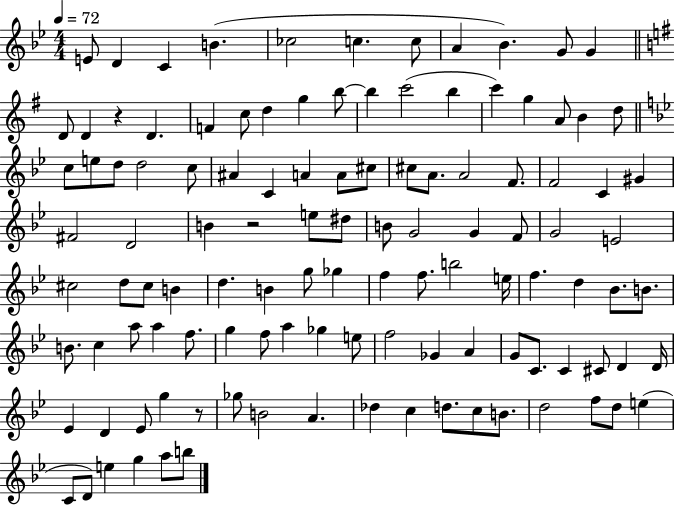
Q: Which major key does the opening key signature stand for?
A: Bb major